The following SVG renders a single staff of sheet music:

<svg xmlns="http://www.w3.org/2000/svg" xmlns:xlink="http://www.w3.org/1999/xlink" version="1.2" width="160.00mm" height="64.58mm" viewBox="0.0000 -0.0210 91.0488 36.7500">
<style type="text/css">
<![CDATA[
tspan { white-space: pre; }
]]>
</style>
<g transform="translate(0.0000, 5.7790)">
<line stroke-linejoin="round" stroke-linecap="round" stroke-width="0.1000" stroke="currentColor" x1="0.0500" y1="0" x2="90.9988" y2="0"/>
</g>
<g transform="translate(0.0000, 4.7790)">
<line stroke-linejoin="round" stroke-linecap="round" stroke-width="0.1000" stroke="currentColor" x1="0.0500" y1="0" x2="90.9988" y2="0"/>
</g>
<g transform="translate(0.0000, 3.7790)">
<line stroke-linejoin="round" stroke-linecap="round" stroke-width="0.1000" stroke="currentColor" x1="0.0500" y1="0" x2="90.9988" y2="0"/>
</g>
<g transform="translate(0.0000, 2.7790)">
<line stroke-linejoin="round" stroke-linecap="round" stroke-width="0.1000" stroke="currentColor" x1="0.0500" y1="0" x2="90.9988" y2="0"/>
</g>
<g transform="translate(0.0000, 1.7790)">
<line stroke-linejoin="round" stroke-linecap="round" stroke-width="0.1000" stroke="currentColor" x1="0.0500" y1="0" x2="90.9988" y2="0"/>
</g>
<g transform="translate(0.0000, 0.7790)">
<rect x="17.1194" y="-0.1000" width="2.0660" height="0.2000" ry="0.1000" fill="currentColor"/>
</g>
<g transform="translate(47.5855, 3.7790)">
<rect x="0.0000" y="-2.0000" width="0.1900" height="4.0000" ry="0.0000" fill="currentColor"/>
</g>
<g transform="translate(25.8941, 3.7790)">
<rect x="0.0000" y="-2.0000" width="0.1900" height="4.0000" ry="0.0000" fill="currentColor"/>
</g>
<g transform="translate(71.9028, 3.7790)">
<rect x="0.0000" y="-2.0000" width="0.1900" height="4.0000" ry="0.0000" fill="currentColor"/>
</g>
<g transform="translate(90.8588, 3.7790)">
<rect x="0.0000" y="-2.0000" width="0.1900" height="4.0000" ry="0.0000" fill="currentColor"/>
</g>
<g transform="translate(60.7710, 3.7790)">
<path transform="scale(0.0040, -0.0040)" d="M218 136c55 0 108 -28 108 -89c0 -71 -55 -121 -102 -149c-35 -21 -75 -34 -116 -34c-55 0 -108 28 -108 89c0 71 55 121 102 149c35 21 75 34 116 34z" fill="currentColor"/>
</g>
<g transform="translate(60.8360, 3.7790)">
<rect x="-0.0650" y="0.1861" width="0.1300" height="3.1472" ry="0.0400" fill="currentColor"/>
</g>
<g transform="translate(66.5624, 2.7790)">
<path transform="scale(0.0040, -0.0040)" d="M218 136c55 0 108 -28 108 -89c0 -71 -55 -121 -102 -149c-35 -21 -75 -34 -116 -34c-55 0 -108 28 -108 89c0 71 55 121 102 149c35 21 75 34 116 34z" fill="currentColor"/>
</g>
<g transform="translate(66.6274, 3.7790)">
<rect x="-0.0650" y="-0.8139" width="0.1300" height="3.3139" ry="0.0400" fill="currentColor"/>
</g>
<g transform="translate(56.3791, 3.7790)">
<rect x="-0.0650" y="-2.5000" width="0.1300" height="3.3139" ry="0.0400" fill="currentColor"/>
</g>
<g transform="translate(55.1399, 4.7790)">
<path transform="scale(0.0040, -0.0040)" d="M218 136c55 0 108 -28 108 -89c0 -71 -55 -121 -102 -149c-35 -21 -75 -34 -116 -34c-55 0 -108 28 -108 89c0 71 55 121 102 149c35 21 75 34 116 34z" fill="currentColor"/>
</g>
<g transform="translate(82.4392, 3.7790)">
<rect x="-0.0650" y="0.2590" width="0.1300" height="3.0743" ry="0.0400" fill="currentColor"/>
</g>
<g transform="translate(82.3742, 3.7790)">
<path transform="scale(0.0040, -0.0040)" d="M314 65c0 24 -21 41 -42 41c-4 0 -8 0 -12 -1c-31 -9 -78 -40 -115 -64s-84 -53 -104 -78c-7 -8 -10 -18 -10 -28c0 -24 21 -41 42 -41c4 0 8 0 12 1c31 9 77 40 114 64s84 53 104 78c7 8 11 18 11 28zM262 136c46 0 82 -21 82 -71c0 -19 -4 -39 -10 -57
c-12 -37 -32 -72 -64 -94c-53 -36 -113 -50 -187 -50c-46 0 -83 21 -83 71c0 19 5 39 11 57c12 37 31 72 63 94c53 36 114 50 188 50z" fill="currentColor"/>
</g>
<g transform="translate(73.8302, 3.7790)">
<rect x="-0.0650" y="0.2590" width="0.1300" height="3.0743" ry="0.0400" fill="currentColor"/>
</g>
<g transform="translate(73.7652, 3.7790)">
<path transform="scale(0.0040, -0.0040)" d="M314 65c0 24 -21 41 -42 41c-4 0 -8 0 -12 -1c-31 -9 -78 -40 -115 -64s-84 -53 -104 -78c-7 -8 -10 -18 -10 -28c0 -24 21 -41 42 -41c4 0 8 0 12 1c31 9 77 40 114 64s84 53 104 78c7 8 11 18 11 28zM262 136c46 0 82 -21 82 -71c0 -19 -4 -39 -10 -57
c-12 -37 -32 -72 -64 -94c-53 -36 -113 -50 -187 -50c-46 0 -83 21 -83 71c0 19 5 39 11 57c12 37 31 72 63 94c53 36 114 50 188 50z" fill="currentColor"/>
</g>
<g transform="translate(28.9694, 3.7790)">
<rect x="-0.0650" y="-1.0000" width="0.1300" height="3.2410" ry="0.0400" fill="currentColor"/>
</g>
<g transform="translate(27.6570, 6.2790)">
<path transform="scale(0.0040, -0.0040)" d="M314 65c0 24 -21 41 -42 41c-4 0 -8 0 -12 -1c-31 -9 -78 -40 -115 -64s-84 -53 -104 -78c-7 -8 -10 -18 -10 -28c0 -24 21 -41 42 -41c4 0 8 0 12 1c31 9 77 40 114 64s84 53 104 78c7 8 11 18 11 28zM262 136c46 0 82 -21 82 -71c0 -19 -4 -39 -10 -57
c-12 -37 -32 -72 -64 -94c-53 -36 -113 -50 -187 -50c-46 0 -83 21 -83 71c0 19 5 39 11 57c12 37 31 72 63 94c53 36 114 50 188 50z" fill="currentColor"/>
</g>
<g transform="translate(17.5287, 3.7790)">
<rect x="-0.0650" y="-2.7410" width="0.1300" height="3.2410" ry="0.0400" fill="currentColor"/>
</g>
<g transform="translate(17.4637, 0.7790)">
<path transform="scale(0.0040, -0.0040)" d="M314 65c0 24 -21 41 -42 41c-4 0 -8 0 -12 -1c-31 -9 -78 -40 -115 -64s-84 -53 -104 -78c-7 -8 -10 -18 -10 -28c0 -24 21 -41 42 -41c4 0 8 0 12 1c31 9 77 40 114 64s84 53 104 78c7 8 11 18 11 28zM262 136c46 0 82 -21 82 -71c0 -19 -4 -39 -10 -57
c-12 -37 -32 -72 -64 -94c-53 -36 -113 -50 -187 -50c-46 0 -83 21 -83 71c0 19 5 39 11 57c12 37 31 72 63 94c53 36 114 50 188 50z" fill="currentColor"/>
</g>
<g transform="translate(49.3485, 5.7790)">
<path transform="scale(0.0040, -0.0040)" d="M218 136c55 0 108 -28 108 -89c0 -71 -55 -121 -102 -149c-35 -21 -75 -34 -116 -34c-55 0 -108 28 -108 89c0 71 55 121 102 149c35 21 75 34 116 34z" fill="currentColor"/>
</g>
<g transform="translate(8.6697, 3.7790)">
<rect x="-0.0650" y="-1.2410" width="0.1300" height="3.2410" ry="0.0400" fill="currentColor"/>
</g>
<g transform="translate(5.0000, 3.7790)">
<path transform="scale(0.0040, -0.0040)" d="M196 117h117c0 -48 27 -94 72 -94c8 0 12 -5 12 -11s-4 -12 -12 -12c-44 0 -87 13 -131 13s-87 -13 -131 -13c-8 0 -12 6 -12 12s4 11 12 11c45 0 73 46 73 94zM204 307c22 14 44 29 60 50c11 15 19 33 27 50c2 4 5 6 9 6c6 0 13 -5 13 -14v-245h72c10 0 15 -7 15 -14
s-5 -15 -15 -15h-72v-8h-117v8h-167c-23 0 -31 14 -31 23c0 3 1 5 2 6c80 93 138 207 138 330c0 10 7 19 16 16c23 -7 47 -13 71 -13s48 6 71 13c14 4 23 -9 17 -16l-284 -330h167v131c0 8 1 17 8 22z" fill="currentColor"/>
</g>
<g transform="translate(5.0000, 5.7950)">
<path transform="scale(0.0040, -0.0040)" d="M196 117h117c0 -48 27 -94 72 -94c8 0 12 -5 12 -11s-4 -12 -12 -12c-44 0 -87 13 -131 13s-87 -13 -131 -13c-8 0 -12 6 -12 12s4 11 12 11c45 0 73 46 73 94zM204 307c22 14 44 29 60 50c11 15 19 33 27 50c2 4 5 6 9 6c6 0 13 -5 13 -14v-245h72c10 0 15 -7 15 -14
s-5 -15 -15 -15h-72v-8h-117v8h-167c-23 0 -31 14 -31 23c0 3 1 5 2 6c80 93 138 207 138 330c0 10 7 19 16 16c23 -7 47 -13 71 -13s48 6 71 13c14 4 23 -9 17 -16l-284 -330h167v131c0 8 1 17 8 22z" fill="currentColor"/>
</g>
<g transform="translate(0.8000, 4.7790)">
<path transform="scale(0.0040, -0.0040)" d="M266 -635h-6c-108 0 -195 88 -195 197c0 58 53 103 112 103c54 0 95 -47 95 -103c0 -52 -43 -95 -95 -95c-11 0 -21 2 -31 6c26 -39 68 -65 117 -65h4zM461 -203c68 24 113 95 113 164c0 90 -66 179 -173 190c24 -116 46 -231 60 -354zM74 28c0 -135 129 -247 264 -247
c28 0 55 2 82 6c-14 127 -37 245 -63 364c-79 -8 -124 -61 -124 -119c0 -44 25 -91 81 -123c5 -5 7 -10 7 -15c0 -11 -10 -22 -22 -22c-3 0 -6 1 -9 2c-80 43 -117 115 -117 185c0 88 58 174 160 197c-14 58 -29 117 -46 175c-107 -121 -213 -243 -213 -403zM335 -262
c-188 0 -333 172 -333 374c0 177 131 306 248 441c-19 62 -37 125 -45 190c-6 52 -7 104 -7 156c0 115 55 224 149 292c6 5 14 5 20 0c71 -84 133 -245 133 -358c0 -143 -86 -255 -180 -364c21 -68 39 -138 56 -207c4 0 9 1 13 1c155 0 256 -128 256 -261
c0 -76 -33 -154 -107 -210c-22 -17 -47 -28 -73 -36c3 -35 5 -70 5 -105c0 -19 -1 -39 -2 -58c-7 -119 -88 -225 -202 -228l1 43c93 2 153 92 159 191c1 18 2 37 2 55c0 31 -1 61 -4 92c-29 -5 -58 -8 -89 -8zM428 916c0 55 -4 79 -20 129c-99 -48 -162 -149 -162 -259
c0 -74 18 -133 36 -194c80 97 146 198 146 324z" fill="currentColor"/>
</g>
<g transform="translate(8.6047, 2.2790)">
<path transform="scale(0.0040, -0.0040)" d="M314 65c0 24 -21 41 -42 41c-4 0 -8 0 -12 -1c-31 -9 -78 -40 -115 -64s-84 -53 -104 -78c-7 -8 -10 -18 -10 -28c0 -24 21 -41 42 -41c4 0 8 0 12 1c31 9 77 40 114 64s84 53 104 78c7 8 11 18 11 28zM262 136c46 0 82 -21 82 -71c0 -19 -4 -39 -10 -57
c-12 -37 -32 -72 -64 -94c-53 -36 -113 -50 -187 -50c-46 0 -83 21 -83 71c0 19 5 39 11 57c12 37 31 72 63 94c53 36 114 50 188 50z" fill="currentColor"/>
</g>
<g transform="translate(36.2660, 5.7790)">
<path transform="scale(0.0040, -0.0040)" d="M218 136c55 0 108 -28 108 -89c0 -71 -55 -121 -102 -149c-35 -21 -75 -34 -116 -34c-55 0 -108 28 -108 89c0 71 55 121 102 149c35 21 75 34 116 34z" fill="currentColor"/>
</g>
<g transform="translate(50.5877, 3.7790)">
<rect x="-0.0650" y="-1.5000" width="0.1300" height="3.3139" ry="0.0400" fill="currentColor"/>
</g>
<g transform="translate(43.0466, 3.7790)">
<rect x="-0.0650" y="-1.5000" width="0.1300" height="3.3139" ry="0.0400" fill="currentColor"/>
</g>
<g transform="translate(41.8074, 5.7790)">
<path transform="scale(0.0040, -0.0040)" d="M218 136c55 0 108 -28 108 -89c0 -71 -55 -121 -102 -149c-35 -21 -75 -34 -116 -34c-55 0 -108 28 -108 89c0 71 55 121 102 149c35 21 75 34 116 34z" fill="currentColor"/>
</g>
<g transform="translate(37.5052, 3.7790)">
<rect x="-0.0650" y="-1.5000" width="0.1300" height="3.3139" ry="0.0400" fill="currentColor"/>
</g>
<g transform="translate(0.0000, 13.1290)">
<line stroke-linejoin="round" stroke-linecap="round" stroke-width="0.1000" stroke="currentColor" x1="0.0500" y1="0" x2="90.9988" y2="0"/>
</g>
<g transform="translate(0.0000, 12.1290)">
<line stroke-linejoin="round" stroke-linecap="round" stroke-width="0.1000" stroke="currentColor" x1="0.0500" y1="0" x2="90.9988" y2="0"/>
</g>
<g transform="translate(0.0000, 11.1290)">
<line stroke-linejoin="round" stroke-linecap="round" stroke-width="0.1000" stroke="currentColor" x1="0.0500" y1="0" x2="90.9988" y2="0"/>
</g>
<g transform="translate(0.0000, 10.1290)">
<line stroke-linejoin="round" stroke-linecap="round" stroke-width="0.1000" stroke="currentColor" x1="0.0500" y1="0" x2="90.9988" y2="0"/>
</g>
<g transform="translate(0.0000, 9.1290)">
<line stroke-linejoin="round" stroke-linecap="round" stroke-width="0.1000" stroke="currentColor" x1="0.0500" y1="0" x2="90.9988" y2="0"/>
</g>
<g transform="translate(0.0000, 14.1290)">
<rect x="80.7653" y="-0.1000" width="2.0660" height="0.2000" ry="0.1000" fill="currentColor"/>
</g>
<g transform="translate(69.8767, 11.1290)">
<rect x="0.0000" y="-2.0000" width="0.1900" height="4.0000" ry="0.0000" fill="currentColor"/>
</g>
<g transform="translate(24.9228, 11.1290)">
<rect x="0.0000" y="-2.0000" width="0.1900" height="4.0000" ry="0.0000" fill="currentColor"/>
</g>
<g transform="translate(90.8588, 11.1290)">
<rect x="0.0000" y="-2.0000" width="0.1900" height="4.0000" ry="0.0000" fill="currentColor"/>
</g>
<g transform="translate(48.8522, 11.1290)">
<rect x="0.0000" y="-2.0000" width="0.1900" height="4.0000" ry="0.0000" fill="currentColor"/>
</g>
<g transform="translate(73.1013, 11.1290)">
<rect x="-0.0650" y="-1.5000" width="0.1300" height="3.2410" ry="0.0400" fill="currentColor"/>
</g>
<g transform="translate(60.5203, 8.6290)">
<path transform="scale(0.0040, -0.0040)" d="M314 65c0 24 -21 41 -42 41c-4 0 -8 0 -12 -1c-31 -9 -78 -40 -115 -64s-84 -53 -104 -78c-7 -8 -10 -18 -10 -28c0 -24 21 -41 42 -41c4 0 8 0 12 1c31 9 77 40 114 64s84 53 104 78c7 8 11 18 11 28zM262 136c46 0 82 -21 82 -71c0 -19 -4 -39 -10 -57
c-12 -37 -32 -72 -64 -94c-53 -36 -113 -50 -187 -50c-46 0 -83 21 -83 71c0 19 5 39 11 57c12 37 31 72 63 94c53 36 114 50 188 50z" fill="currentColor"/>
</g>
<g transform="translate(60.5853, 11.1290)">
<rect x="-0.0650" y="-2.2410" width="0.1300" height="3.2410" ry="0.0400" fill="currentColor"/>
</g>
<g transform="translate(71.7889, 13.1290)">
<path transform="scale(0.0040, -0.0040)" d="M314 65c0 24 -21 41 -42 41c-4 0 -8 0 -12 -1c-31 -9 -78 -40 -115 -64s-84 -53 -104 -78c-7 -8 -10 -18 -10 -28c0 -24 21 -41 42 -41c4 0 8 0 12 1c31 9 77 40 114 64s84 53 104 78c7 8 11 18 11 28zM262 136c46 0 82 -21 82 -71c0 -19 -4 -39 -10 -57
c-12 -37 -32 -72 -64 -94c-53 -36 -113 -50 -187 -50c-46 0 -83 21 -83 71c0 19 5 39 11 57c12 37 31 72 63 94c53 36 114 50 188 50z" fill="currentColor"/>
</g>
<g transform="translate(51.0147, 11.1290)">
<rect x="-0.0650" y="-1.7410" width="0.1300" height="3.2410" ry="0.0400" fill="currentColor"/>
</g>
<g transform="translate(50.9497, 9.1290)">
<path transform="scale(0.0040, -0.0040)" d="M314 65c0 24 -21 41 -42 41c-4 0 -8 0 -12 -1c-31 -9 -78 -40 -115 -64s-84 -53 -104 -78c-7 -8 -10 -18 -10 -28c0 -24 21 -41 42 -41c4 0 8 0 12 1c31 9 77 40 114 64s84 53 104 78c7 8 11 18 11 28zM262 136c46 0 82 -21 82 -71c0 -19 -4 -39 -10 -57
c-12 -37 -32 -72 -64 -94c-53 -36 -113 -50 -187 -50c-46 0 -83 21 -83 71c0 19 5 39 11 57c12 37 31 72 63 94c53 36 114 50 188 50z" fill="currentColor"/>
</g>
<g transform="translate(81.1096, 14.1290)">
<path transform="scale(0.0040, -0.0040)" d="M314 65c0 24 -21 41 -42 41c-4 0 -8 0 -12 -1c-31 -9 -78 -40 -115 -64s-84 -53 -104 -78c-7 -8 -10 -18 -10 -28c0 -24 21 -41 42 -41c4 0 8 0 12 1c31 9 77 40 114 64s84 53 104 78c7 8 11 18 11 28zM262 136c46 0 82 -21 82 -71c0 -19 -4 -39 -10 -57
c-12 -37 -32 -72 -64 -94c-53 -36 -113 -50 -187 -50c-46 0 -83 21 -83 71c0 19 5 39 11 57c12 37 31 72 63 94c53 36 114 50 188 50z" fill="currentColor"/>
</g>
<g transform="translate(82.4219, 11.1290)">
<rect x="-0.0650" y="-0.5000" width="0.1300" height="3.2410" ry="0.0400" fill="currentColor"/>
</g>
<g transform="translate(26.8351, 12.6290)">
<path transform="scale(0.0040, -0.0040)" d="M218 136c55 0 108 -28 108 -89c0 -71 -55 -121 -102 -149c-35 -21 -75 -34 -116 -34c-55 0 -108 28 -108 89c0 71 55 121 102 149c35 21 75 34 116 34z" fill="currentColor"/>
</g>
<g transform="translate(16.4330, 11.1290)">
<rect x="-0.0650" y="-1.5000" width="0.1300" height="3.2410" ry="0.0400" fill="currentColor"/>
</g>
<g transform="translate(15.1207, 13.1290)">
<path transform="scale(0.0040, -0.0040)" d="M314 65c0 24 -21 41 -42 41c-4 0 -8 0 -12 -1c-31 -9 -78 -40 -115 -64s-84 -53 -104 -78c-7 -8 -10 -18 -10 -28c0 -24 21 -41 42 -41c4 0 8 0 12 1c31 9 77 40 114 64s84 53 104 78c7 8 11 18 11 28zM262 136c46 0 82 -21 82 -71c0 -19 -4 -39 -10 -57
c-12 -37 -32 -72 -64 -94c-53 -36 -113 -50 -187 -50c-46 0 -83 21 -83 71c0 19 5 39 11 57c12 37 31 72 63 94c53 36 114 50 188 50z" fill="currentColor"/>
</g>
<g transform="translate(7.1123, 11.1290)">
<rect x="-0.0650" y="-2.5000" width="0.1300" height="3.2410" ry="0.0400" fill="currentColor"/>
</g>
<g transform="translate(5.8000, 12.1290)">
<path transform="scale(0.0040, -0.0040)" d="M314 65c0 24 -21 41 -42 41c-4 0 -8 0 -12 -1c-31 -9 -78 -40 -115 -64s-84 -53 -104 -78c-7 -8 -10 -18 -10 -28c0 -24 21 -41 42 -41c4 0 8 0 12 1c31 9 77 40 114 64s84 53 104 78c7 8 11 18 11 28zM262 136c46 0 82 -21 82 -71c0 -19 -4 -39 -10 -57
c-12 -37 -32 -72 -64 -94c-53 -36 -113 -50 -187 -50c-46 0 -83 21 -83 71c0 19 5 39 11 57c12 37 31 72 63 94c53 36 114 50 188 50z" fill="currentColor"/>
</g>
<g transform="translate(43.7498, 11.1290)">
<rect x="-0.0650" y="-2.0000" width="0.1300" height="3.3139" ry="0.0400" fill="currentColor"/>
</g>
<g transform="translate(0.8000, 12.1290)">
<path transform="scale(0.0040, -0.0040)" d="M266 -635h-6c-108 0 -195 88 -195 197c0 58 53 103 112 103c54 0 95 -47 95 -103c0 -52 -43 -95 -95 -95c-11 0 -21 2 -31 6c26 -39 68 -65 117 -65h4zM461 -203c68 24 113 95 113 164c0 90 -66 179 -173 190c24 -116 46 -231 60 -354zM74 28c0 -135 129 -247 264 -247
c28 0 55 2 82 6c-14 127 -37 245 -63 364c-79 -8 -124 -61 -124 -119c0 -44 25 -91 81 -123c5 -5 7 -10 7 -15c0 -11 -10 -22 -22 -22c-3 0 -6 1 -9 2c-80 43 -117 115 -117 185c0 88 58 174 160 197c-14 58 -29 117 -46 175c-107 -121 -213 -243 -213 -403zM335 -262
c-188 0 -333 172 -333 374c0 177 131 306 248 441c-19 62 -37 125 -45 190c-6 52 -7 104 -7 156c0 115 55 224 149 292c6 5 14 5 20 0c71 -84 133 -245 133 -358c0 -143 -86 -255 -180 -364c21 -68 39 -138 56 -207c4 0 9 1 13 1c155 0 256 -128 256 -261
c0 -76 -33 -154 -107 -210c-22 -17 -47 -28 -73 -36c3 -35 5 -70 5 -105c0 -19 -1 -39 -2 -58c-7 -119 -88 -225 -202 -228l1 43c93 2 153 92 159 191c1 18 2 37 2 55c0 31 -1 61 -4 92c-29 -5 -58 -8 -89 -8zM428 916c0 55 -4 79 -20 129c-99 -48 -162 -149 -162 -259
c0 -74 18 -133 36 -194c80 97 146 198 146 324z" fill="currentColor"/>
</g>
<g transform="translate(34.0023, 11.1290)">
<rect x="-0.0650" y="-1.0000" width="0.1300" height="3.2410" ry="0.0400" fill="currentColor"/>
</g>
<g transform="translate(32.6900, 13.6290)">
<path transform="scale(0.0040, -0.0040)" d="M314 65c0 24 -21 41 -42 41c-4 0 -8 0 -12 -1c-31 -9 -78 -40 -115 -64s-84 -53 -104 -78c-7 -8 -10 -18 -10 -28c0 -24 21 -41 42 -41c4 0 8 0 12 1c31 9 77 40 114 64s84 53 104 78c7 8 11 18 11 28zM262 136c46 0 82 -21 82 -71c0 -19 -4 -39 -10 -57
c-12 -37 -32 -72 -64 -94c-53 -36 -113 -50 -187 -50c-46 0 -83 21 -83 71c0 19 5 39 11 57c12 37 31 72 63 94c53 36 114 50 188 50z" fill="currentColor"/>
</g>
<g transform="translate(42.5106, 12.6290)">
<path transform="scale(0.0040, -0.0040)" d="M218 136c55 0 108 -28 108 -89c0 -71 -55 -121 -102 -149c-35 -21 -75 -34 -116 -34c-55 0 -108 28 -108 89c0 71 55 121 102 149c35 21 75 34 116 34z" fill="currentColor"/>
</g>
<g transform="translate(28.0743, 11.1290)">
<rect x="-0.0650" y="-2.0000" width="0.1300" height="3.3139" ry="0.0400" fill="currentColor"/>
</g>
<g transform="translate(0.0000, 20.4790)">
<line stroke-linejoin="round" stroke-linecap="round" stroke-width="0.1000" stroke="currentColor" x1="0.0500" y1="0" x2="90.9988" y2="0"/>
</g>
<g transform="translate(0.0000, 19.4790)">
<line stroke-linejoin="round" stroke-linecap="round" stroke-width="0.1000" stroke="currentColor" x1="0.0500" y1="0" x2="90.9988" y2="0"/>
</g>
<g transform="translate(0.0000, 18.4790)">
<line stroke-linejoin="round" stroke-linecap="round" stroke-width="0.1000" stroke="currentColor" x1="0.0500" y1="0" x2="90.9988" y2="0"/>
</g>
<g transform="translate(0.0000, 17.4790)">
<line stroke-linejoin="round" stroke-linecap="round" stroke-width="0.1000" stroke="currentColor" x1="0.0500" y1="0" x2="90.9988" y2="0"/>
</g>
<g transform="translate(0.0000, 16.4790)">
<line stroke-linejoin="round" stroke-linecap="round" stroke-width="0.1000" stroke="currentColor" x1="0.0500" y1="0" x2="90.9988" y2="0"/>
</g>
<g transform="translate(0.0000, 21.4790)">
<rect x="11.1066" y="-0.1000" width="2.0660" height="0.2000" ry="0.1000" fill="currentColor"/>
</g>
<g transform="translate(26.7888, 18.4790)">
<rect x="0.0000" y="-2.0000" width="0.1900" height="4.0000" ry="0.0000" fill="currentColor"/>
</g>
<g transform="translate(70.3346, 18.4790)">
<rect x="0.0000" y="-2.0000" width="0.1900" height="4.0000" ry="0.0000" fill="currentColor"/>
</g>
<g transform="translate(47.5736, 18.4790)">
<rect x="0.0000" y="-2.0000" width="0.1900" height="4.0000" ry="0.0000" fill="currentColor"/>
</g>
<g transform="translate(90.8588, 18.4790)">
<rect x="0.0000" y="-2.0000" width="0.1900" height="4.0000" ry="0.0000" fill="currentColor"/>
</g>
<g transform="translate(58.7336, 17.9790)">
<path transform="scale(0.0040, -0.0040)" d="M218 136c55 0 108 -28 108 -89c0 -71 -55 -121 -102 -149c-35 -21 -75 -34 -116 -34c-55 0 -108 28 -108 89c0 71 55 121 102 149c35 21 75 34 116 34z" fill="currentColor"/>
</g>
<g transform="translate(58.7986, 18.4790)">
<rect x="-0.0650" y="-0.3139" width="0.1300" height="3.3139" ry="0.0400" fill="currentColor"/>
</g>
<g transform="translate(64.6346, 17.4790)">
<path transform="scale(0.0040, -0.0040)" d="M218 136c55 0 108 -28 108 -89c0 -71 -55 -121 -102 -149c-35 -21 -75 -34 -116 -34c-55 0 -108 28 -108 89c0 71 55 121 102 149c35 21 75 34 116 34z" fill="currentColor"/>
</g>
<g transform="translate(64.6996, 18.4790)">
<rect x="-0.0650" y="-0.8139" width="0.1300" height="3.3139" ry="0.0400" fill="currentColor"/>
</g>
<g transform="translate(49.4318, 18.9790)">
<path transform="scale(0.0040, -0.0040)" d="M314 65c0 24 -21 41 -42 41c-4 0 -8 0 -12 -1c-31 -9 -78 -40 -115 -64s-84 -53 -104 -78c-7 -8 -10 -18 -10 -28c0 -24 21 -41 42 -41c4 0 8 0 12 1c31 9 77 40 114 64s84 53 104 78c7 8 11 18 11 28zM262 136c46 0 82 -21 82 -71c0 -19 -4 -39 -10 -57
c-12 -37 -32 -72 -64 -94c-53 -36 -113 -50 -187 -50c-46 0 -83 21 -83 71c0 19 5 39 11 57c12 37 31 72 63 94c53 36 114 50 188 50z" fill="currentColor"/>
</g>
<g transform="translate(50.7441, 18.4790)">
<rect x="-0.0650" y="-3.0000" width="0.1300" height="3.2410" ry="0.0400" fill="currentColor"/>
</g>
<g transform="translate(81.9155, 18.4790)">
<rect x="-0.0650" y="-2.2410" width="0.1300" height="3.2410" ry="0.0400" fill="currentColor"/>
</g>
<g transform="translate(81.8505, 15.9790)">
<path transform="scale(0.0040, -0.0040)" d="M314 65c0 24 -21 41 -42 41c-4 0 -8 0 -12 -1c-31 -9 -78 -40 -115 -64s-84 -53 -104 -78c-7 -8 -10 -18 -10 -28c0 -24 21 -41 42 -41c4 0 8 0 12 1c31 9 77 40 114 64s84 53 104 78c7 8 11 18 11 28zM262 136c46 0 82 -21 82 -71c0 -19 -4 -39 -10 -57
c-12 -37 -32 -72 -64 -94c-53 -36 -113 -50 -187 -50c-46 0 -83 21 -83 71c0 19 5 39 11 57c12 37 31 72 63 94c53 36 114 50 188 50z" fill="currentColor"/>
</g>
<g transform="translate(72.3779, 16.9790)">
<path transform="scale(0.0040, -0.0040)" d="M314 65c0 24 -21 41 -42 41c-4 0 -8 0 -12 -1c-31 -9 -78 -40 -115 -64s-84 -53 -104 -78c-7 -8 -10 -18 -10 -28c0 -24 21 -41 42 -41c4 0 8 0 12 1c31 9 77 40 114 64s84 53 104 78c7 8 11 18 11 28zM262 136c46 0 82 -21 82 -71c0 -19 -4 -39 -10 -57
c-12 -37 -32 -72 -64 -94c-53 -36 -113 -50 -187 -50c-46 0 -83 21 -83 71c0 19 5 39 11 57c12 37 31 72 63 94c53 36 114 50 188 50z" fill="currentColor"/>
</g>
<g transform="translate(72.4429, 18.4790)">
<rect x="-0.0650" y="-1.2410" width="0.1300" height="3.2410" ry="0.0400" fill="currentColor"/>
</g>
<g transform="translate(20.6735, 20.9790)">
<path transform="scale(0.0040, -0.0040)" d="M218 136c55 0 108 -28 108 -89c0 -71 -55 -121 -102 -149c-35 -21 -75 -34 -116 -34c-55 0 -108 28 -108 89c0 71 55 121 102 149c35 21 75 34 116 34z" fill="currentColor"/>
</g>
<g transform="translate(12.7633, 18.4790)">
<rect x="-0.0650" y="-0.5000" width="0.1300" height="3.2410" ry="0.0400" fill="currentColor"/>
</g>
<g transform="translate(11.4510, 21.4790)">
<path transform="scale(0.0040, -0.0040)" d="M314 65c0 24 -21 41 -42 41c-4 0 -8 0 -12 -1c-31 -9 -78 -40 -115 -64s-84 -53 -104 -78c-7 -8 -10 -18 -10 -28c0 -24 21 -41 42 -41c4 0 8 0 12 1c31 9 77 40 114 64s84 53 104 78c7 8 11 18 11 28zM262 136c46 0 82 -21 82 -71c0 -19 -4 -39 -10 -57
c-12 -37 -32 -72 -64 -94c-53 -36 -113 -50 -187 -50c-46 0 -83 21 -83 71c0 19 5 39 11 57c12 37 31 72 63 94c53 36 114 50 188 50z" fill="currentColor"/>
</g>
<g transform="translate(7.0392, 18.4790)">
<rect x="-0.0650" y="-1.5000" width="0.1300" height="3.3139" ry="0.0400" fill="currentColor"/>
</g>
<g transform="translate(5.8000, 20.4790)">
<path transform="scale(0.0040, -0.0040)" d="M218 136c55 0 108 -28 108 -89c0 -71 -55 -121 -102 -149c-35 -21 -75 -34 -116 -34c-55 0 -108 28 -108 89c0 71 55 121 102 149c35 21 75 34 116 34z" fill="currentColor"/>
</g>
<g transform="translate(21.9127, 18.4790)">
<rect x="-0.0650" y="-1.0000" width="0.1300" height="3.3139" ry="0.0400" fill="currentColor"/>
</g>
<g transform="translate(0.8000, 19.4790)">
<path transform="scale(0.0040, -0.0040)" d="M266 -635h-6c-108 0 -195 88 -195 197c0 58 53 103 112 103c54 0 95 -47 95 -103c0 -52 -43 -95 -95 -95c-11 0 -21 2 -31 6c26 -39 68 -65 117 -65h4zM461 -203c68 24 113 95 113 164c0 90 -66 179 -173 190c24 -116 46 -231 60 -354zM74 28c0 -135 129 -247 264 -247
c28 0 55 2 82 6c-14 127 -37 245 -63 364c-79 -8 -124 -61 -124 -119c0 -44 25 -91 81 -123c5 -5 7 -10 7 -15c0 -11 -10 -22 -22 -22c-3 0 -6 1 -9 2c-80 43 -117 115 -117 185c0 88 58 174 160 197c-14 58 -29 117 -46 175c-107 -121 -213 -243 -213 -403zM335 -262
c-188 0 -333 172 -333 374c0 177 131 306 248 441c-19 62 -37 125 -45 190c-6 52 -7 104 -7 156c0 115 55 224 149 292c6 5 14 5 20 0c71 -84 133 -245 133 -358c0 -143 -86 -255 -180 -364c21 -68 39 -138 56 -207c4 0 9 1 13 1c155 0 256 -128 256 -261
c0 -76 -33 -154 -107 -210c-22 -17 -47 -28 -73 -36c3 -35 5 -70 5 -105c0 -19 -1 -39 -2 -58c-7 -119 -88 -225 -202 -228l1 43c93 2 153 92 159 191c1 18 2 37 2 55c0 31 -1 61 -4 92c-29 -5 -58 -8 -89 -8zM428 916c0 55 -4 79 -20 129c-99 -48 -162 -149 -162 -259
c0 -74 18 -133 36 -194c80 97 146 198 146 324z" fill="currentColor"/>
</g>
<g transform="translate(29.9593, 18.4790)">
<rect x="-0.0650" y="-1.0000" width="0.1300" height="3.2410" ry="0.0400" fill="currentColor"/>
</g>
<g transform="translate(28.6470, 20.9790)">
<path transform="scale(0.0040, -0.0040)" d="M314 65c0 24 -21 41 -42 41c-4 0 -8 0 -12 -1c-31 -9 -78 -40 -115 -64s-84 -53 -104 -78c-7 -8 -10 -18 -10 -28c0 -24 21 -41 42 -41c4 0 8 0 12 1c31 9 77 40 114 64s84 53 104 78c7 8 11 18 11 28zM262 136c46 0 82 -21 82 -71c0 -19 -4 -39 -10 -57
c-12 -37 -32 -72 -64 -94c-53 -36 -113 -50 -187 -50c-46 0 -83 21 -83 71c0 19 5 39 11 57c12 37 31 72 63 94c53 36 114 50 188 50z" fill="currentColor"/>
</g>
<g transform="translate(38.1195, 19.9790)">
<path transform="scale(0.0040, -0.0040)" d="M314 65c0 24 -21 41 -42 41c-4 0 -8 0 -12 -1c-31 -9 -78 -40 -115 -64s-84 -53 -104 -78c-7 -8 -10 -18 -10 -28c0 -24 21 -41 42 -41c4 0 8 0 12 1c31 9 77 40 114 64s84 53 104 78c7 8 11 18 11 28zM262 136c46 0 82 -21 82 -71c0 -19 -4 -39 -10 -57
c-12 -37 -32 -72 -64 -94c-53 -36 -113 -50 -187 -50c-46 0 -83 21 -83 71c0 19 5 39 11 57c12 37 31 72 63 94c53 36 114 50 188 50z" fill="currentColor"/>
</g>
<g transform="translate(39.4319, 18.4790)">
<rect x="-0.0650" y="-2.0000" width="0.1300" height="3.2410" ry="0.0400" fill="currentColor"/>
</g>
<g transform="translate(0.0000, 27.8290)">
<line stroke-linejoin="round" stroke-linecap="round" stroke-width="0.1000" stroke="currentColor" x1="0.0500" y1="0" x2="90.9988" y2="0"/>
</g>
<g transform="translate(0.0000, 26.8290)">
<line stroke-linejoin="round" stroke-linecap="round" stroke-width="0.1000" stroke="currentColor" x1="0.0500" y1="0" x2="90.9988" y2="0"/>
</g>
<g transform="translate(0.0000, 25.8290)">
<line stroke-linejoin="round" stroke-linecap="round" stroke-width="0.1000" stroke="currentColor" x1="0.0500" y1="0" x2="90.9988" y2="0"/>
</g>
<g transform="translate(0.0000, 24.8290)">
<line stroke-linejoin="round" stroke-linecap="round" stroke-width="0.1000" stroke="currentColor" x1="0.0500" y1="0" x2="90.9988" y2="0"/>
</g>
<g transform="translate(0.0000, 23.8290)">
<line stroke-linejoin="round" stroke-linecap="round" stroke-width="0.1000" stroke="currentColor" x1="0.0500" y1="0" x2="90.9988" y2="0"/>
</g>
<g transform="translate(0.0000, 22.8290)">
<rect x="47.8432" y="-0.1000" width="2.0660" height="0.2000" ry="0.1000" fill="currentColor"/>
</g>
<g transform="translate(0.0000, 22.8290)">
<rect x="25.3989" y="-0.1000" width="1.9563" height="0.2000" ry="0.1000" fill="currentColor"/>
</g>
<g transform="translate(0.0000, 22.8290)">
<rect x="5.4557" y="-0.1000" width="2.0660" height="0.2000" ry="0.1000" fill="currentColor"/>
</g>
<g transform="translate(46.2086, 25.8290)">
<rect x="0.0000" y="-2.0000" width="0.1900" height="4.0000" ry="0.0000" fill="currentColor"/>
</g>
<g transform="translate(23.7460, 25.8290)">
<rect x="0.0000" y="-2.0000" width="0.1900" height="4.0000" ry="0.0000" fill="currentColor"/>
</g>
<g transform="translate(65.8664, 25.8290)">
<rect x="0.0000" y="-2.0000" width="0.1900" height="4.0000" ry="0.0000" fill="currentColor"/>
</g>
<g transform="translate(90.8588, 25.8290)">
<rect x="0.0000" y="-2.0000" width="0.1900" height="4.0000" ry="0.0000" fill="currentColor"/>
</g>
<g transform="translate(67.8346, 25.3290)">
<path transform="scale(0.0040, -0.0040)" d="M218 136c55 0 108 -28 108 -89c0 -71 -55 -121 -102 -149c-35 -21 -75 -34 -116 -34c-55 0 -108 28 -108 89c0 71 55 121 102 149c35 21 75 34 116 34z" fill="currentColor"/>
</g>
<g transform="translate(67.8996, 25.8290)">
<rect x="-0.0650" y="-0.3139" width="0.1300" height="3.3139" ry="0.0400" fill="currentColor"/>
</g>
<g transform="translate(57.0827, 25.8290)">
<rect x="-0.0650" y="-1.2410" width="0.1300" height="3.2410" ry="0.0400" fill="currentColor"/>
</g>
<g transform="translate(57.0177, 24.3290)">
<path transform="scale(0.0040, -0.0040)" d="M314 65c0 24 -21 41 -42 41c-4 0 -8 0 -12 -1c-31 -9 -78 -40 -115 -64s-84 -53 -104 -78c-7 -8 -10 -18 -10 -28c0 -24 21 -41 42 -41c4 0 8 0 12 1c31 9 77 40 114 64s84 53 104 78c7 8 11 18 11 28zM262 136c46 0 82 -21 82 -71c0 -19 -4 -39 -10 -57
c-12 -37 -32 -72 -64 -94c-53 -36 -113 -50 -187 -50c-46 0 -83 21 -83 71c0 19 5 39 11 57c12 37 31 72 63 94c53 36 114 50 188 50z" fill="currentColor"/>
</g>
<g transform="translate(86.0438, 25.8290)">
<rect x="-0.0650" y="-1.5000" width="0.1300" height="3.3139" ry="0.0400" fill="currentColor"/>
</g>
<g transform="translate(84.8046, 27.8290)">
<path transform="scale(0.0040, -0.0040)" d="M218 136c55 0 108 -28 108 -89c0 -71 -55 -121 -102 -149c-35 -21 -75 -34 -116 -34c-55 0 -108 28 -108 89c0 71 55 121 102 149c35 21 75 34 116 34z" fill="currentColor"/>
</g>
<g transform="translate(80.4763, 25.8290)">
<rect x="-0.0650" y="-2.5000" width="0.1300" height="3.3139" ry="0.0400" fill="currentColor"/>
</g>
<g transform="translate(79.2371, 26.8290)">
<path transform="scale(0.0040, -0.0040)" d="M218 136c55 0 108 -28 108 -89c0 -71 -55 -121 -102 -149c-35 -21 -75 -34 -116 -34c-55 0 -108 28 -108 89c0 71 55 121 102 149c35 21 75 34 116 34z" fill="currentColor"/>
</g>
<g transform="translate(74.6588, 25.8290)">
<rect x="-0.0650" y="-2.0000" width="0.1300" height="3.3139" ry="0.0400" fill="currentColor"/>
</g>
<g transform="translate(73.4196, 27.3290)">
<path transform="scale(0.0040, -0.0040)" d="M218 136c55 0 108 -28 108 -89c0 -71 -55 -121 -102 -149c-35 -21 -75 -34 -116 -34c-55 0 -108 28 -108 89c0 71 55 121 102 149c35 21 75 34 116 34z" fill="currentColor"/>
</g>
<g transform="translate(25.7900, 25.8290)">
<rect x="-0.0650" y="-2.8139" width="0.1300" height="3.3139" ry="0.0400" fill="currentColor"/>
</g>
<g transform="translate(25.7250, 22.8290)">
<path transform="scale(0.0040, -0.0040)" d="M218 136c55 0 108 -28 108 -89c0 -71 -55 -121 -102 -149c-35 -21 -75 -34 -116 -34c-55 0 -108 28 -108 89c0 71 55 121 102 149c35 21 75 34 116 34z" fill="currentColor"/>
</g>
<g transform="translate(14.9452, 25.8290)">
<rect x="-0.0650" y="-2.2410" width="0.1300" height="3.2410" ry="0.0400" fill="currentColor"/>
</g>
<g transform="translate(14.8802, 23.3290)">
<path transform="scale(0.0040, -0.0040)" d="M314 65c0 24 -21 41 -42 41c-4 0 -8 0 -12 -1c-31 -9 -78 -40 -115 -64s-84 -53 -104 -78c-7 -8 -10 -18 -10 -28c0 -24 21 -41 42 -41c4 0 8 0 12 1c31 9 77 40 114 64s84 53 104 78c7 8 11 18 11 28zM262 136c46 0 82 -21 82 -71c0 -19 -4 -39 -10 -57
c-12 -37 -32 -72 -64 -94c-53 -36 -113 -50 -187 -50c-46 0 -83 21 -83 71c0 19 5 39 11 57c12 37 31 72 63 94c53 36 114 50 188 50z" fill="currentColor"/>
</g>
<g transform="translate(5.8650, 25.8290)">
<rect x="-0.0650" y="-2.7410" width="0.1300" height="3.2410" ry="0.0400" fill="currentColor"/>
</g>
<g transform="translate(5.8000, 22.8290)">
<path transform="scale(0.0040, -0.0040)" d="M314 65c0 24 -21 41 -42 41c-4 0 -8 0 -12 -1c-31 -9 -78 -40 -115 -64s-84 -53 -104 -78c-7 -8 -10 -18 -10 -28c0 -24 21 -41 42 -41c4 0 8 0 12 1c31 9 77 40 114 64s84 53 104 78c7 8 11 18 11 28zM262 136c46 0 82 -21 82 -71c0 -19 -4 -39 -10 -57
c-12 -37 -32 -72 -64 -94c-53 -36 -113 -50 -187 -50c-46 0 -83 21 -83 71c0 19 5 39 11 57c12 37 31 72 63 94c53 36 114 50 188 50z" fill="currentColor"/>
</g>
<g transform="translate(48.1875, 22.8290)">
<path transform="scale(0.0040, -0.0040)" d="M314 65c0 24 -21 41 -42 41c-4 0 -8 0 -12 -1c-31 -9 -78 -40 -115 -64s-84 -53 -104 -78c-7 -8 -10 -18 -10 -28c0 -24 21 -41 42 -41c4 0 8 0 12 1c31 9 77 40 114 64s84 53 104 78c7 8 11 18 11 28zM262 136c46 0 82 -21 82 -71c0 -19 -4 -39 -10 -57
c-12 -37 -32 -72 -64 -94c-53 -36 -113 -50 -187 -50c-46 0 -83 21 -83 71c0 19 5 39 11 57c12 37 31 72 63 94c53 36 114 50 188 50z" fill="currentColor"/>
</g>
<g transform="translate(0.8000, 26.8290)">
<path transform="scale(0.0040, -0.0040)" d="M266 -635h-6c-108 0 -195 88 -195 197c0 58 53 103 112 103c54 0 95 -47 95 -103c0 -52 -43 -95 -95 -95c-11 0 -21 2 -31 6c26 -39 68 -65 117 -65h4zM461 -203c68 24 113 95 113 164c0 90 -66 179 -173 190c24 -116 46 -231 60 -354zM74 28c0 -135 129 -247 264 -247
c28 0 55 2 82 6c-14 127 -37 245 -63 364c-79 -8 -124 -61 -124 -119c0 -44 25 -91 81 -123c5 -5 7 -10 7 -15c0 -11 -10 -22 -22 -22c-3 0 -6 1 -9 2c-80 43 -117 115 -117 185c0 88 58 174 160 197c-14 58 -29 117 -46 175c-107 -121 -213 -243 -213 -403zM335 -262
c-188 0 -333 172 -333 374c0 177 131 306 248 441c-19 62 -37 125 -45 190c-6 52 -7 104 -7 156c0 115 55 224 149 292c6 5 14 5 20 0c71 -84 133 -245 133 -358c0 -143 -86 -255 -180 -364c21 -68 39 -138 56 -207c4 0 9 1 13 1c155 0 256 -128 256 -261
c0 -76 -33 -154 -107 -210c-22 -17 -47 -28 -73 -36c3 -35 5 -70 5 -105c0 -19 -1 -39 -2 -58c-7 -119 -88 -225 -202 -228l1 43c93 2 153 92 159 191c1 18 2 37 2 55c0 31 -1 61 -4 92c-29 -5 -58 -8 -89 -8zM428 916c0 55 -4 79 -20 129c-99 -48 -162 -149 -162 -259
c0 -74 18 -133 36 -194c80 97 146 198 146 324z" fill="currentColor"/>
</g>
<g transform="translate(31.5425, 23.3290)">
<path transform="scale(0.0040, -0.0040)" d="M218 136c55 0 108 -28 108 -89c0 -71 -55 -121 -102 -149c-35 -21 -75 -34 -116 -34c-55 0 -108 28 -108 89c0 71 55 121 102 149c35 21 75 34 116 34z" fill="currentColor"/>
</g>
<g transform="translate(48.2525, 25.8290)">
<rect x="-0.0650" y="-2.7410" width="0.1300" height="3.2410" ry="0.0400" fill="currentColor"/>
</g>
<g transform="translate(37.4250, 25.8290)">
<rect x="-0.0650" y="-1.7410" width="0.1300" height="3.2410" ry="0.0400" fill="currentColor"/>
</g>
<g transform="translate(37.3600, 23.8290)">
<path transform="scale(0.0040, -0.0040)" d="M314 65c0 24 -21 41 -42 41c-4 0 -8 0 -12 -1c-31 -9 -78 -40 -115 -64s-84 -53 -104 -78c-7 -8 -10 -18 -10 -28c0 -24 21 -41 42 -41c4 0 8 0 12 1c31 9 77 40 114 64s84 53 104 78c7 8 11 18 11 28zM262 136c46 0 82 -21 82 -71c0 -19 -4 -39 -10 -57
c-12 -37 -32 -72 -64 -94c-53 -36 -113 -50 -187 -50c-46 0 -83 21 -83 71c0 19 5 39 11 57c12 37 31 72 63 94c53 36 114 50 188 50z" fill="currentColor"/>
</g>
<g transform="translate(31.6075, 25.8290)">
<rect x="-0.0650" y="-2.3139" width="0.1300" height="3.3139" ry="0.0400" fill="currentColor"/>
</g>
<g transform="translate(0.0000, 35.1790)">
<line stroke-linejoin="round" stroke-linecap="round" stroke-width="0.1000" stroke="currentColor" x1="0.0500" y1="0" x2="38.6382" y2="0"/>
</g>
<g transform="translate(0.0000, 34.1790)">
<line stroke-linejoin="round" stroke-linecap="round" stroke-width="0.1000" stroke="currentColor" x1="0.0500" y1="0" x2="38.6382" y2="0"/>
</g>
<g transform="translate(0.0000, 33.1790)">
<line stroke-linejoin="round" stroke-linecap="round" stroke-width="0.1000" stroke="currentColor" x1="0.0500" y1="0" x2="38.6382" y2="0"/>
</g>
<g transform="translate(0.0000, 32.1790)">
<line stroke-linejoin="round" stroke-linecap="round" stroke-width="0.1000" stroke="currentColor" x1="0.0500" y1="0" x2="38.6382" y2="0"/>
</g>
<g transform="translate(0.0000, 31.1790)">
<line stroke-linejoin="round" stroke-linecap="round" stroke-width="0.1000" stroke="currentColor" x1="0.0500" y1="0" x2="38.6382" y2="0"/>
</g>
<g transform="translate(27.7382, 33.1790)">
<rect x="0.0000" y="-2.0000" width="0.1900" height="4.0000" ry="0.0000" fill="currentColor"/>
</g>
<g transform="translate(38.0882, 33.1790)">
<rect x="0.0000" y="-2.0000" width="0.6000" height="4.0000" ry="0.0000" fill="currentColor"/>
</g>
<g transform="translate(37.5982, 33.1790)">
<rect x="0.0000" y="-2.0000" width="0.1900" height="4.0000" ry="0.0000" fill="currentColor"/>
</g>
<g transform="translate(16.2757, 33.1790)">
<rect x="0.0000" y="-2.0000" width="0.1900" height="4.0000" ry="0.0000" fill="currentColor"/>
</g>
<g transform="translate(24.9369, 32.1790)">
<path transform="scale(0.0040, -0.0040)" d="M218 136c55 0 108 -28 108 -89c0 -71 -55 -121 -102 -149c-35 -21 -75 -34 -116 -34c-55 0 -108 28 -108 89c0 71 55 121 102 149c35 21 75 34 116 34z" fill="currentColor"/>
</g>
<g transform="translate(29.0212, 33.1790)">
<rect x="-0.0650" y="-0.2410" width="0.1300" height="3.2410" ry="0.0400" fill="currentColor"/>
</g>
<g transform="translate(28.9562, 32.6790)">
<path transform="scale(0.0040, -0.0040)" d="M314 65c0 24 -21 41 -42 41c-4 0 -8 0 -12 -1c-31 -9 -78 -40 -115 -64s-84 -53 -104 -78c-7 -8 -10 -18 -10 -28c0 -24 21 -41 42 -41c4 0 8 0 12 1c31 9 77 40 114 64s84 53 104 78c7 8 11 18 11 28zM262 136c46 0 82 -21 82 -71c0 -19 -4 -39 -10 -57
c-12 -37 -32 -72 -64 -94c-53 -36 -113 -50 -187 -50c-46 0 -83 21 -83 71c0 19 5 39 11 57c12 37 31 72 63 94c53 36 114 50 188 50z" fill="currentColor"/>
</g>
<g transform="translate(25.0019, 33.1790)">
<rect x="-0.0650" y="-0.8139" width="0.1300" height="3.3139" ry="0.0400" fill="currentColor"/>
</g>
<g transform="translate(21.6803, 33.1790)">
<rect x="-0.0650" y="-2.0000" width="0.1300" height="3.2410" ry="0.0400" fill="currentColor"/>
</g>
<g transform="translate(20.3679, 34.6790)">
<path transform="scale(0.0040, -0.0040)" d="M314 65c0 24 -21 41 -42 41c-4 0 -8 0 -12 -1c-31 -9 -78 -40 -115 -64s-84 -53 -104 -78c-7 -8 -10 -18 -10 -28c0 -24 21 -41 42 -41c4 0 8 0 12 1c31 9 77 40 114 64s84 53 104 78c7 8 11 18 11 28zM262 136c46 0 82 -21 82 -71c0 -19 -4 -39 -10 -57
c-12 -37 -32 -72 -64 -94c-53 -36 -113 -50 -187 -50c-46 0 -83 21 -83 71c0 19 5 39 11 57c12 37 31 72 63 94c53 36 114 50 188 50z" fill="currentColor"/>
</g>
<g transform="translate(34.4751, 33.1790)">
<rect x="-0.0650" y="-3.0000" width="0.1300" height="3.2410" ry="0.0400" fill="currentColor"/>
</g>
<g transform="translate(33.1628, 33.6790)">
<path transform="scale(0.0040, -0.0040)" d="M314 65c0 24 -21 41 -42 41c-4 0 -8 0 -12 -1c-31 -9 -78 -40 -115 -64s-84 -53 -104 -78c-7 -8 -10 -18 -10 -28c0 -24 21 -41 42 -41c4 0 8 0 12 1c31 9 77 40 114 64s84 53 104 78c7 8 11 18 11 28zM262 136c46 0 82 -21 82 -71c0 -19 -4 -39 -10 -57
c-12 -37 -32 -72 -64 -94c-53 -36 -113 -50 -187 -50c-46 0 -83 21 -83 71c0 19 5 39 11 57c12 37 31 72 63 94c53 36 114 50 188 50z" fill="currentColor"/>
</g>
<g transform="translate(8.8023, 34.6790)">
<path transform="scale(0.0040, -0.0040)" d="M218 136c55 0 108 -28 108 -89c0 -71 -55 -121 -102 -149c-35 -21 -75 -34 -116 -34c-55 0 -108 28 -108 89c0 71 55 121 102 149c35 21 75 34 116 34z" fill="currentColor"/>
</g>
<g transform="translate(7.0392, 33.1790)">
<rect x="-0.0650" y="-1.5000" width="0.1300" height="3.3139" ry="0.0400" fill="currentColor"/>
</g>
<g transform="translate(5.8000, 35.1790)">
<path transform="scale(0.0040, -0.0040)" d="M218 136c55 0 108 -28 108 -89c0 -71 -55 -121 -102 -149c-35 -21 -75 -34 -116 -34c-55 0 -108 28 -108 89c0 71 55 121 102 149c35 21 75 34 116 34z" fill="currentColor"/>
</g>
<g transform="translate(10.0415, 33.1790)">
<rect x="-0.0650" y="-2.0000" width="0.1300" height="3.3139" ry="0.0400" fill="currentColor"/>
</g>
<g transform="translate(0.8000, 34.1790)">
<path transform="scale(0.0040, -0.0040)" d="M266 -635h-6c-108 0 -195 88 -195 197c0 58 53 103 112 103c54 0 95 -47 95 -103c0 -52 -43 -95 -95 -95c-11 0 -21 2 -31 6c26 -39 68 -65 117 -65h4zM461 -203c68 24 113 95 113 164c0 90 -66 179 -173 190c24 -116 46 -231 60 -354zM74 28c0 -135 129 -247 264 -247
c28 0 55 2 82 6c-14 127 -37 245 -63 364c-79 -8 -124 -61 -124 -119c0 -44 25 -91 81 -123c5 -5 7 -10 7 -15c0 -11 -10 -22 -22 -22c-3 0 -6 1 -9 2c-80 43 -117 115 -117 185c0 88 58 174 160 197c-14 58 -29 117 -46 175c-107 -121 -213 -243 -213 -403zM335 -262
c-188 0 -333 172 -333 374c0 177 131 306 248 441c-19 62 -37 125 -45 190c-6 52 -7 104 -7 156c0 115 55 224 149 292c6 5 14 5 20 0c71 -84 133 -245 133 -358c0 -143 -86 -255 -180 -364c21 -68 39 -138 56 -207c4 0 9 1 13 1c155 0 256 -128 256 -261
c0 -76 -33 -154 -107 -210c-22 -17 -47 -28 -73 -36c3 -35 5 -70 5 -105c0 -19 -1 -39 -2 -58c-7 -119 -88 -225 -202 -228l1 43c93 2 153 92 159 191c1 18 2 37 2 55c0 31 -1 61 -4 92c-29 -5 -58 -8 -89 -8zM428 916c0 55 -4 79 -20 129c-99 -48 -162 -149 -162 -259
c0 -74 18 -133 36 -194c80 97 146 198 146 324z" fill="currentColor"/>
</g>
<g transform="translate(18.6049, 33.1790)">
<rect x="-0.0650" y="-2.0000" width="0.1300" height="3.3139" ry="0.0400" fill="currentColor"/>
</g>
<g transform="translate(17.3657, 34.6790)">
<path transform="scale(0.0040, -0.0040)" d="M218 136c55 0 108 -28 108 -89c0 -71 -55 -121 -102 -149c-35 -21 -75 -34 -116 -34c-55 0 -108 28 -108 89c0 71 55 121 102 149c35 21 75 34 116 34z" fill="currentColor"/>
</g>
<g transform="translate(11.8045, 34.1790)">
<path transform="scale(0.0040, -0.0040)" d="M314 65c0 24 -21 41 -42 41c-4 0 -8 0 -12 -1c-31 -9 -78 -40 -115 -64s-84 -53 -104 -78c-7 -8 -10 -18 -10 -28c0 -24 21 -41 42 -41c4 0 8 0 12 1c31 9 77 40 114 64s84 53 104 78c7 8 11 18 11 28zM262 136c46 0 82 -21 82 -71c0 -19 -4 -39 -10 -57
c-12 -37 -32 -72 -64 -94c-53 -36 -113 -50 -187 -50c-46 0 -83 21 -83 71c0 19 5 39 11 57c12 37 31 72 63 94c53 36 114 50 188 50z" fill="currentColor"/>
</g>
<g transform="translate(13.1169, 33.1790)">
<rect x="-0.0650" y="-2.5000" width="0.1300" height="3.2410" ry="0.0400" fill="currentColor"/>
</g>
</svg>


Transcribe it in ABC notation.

X:1
T:
M:4/4
L:1/8
K:C
e4 a4 | D4 E2 E2 | E2 G2 B2 d2 | B4 B4 |
G4 E4 | F2 D4 F2 | f4 g4 | E4 C4 |
E2 C4 D2 | D4 F4 | A4 c2 d2 | e4 g4 |
a4 g4 | a2 g2 f4 | a4 e4 | c2 F2 G2 E2 |
E2 F2 G4 | F2 F4 d2 | c4 A4 |]